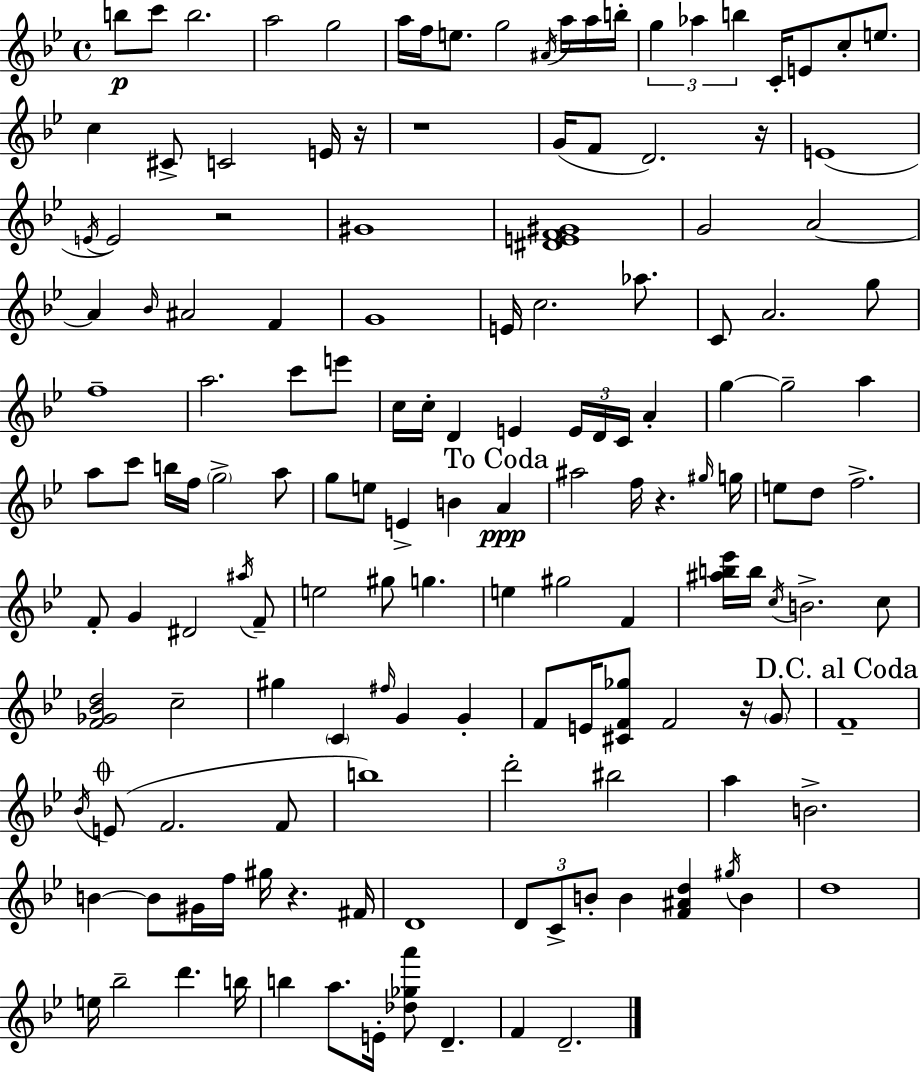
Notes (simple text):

B5/e C6/e B5/h. A5/h G5/h A5/s F5/s E5/e. G5/h {A#4/s} A5/s A5/s B5/s 3(G5/q Ab5/q B5/q) C4/s E4/e C5/e E5/e. C5/q C#4/e C4/h E4/s R/s R/w G4/s F4/e D4/h. R/s E4/w {E4/s} E4/h R/h G#4/w [D#4,E4,F4,G#4]/w G4/h A4/h A4/q {Bb4/s} A#4/h F4/q G4/w E4/s C5/h. Ab5/e. C4/e A4/h. G5/e F5/w A5/h. C6/e E6/e C5/s C5/s D4/q E4/q 3(E4/s D4/s C4/s) A4/q G5/q G5/h A5/q A5/e C6/e B5/s F5/s G5/h A5/e G5/e E5/e E4/q B4/q A4/q A#5/h F5/s R/q. {G#5/s} G5/s E5/e D5/e F5/h. F4/e G4/q D#4/h {A#5/s} F4/e E5/h G#5/e G5/q. E5/q G#5/h F4/q [A#5,B5,Eb6]/s B5/s {C5/s} B4/h. C5/e [F4,Gb4,Bb4,D5]/h C5/h G#5/q C4/q {F#5/s} G4/q G4/q F4/e E4/s [C#4,F4,Gb5]/e F4/h R/s G4/e F4/w {Bb4/s} E4/e F4/h. F4/e B5/w D6/h B#5/h A5/q B4/h. B4/q B4/e G#4/s F5/s G#5/s R/q. F#4/s D4/w 3(D4/e C4/e B4/e) B4/q [F4,A#4,D5]/q {G#5/s} B4/q D5/w E5/s Bb5/h D6/q. B5/s B5/q A5/e. E4/s [Db5,Gb5,A6]/e D4/q. F4/q D4/h.